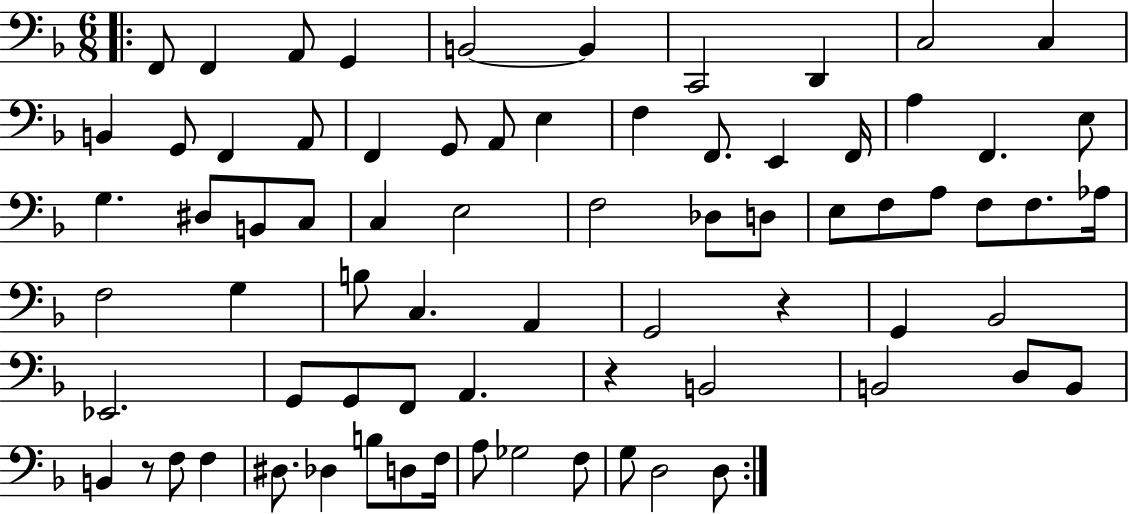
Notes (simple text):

F2/e F2/q A2/e G2/q B2/h B2/q C2/h D2/q C3/h C3/q B2/q G2/e F2/q A2/e F2/q G2/e A2/e E3/q F3/q F2/e. E2/q F2/s A3/q F2/q. E3/e G3/q. D#3/e B2/e C3/e C3/q E3/h F3/h Db3/e D3/e E3/e F3/e A3/e F3/e F3/e. Ab3/s F3/h G3/q B3/e C3/q. A2/q G2/h R/q G2/q Bb2/h Eb2/h. G2/e G2/e F2/e A2/q. R/q B2/h B2/h D3/e B2/e B2/q R/e F3/e F3/q D#3/e. Db3/q B3/e D3/e F3/s A3/e Gb3/h F3/e G3/e D3/h D3/e